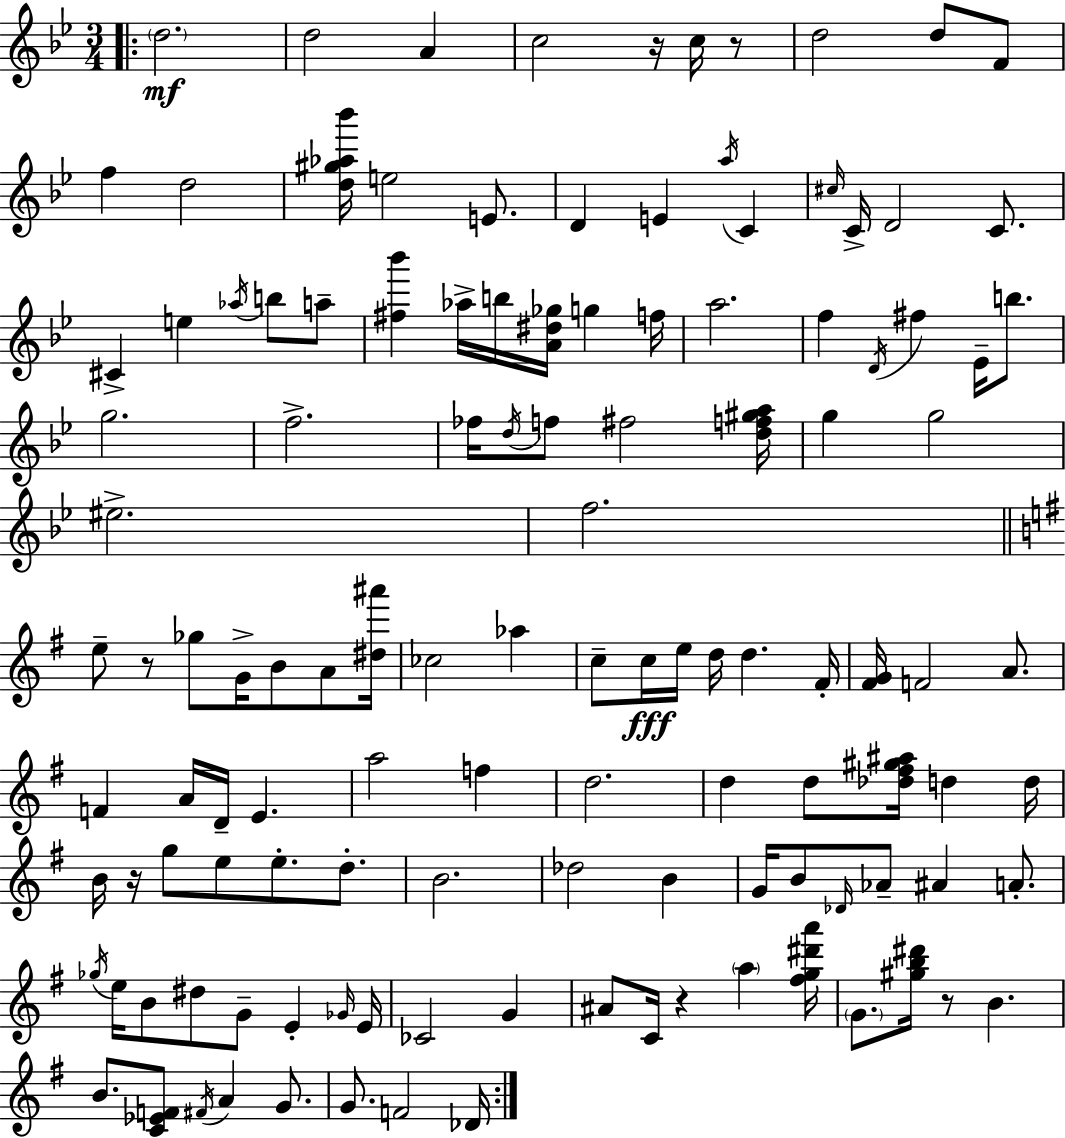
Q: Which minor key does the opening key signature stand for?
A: G minor